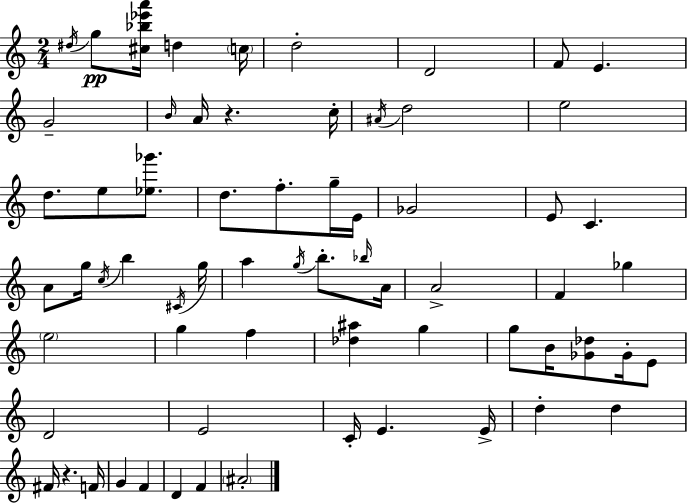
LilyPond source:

{
  \clef treble
  \numericTimeSignature
  \time 2/4
  \key a \minor
  \acciaccatura { dis''16 }\pp g''8 <cis'' bes'' ees''' a'''>16 d''4 \parenthesize c''16 | d''2-. | d'2 | f'8 e'4. | \break g'2-- | \grace { b'16 } a'16 r4. c''16-. | \acciaccatura { ais'16 } d''2 | e''2 | \break d''8. e''8 <ees'' ges'''>8. | d''8. f''8.-. g''16-- e'16 | ges'2 | e'8 c'4. | \break a'8 g''16 \acciaccatura { c''16 } b''4 \acciaccatura { cis'16 } g''16 | a''4 \acciaccatura { g''16 } b''8.-. \grace { bes''16 } a'16 | a'2-> | f'4 ges''4 | \break \parenthesize e''2 | g''4 f''4 | <des'' ais''>4 g''4 | g''8 b'16 <ges' des''>8 ges'16-. e'8 | \break d'2 | e'2 | c'16-. e'4. e'16-> | d''4-. d''4 | \break fis'16 r4. f'16 | g'4 f'4 | d'4 f'4 | \parenthesize ais'2-. | \break \bar "|."
}